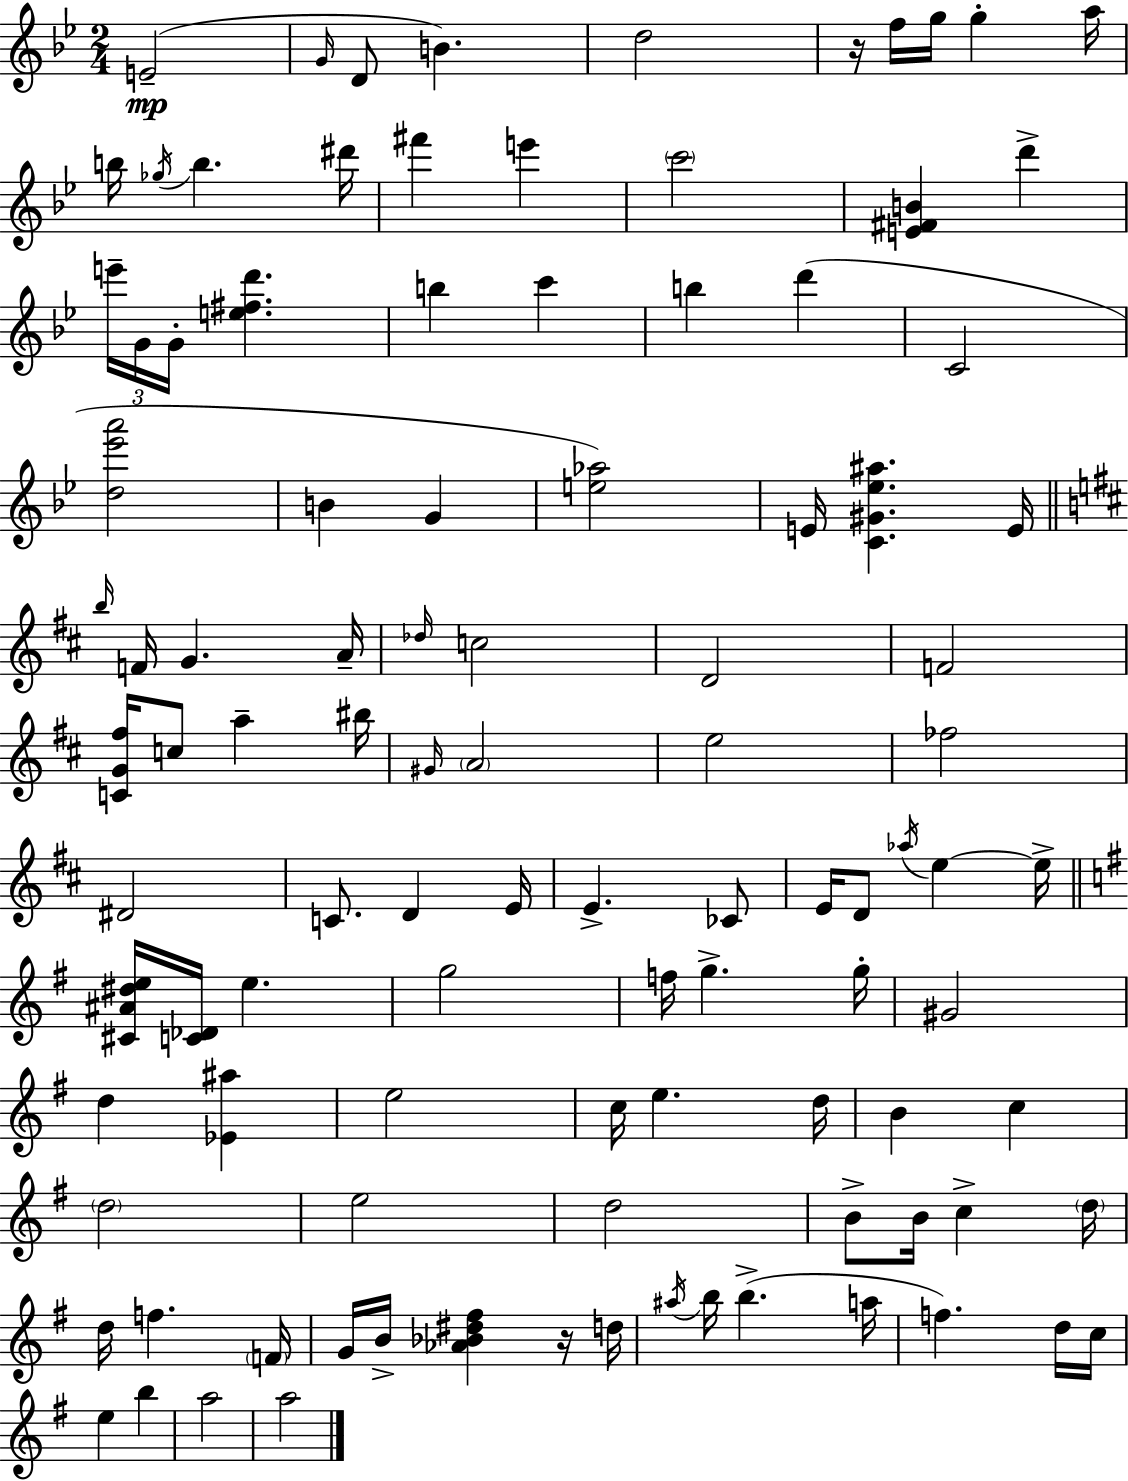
X:1
T:
M:2/4
L:1/8
K:Bb
(!mp!!tenuto!=E4 | {G/2} D =B3) | d4 | z/2 f/2 g/2 .g2 a/2 |
=b/2 {/_g/2} =b3 ^d'/2 | ^f'2 =e'2 | c'4 | [=E^F=B]2 !accent!d'2 |
(3!tenuto!=e'/2 G/2 .G/2 [=e^fd']3 | =b2 c'2 | =b2 (d'2 | C4 |
[de'a']4 | =B2 G2 | [=e_a]4) | =E/2 [C^G_e^a]3 =E/2 ||
K:D
{b/2} =F/2 G3 !tenuto!A/2 | {_d/2} =c4 | D4 | =F4 |
[=CGf]/2 =c !tenuto!a2 ^b/2 | {^G/2} A4 | e4 | _f4 |
^D4 | =C3/2 D2 E/2 | !accent!E3 _C | E/2 D {/_a/2} e2- !accent!e/2 ||
K:Em
[^C^A^de]/2 [=C_D]/2 e3 | g4 | =f/2 !accent!g3 .g/2 | ^G4 |
d2 [_E^a]2 | e4 | c/2 e3 d/2 | B2 c2 |
d4 | e4 | d4 | !accent!B B/2 !accent!c2 d/2 |
d/2 =f3 =F/2 | G/2 !accent!B/2 [_A_B^df]2 z/2 =d/2 | {/^a/2} b/2 (!accent!b3 =a/2 | =f3) d/2 c/2 |
e2 b2 | a4 | a4 |]